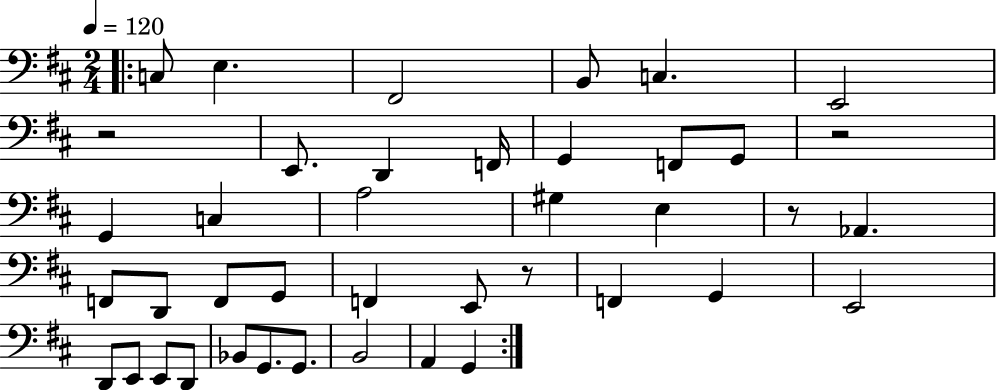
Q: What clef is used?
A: bass